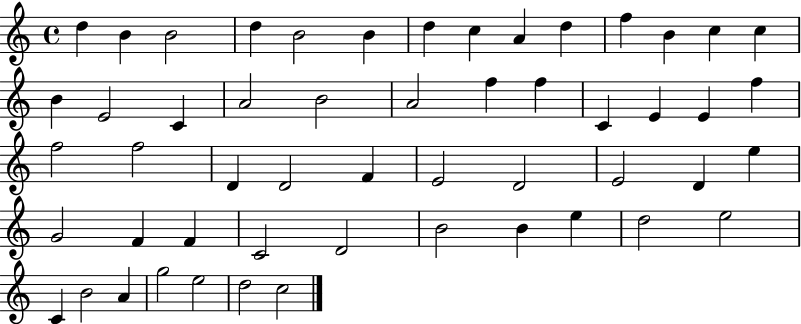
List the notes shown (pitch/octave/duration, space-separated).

D5/q B4/q B4/h D5/q B4/h B4/q D5/q C5/q A4/q D5/q F5/q B4/q C5/q C5/q B4/q E4/h C4/q A4/h B4/h A4/h F5/q F5/q C4/q E4/q E4/q F5/q F5/h F5/h D4/q D4/h F4/q E4/h D4/h E4/h D4/q E5/q G4/h F4/q F4/q C4/h D4/h B4/h B4/q E5/q D5/h E5/h C4/q B4/h A4/q G5/h E5/h D5/h C5/h